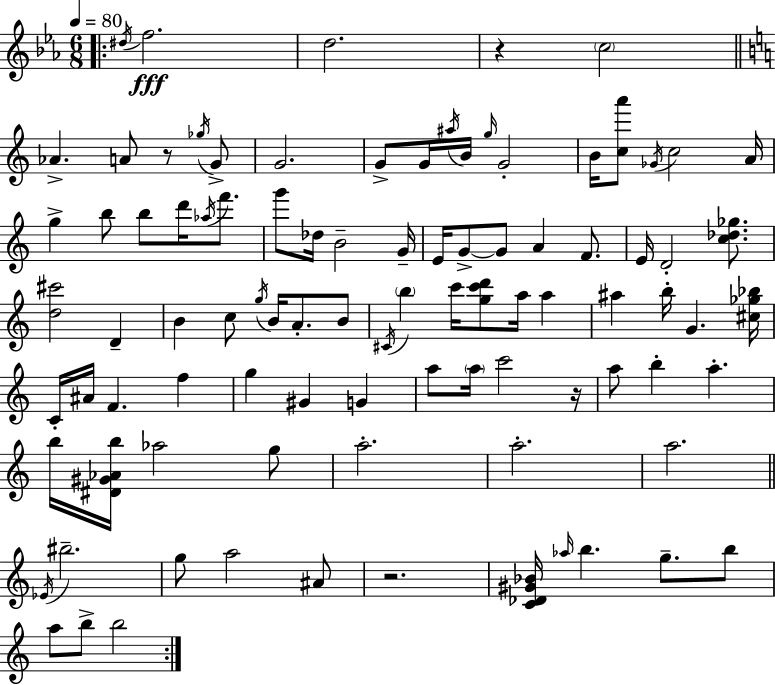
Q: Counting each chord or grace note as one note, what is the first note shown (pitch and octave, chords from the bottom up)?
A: D#5